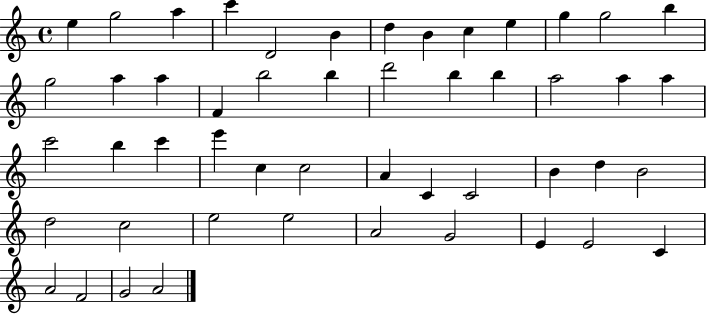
{
  \clef treble
  \time 4/4
  \defaultTimeSignature
  \key c \major
  e''4 g''2 a''4 | c'''4 d'2 b'4 | d''4 b'4 c''4 e''4 | g''4 g''2 b''4 | \break g''2 a''4 a''4 | f'4 b''2 b''4 | d'''2 b''4 b''4 | a''2 a''4 a''4 | \break c'''2 b''4 c'''4 | e'''4 c''4 c''2 | a'4 c'4 c'2 | b'4 d''4 b'2 | \break d''2 c''2 | e''2 e''2 | a'2 g'2 | e'4 e'2 c'4 | \break a'2 f'2 | g'2 a'2 | \bar "|."
}